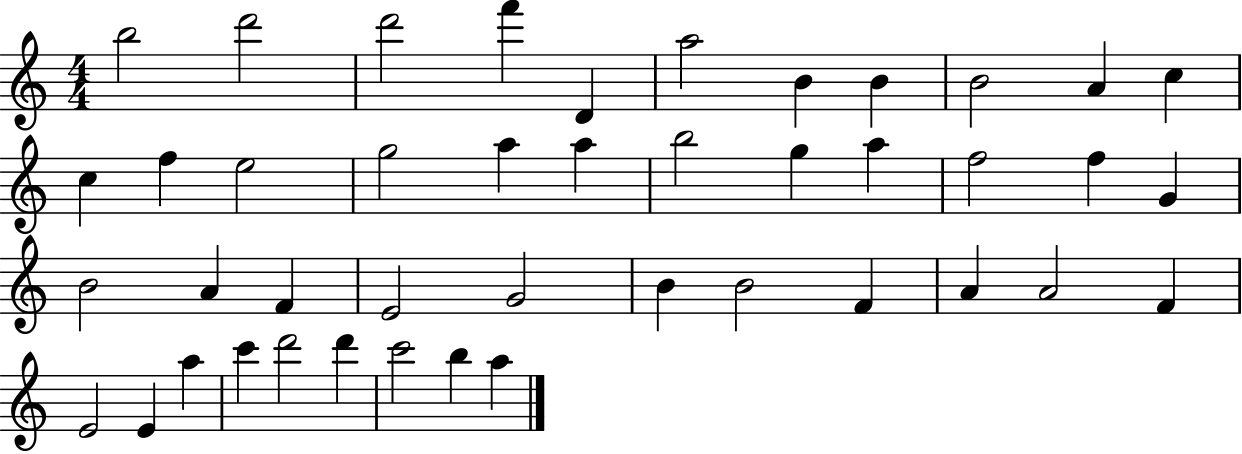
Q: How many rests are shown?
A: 0